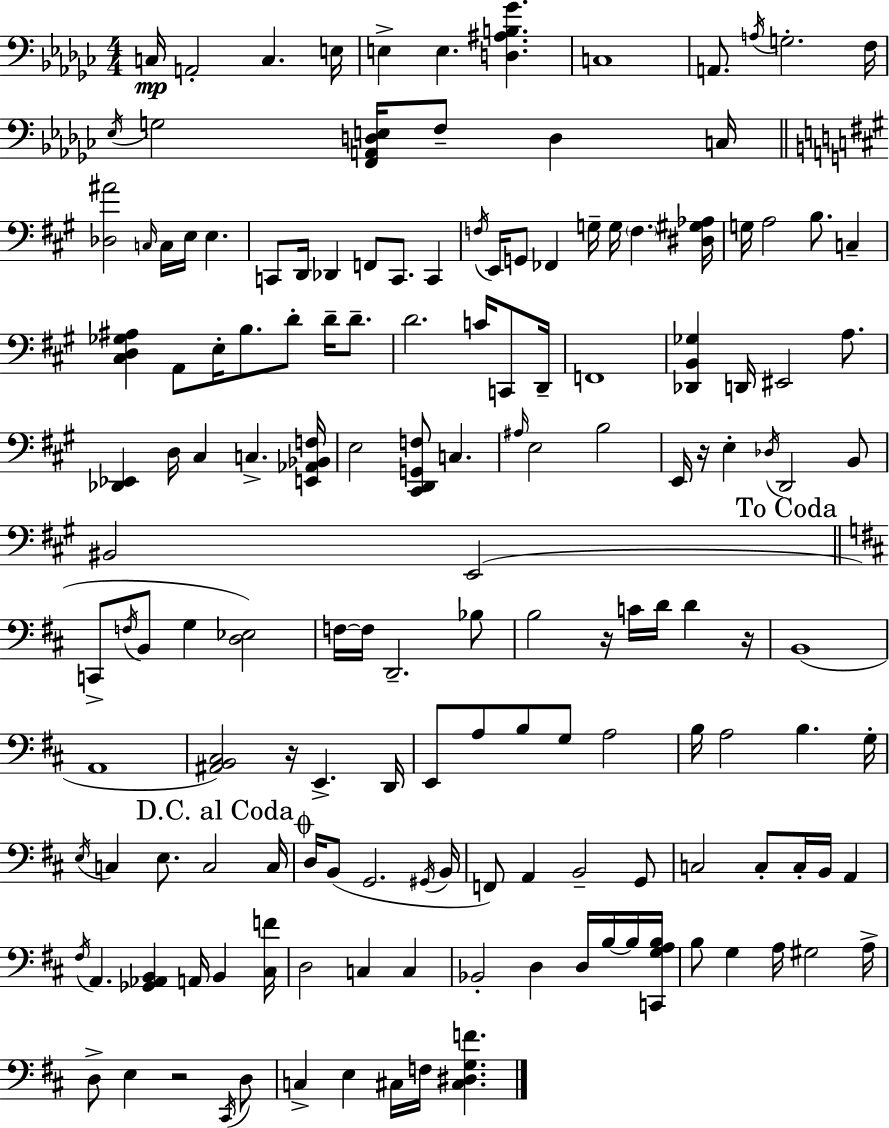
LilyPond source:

{
  \clef bass
  \numericTimeSignature
  \time 4/4
  \key ees \minor
  c16\mp a,2-. c4. e16 | e4-> e4. <d ais b ges'>4. | c1 | a,8. \acciaccatura { a16 } g2.-. f16 | \break \acciaccatura { ees16 } g2 <f, a, d e>16 f8-- d4 c16 | \bar "||" \break \key a \major <des ais'>2 \grace { c16 } c16 e16 e4. | c,8 d,16 des,4 f,8 c,8. c,4 | \acciaccatura { f16 } e,16 g,8 fes,4 g16-- g16 \parenthesize f4. <dis gis aes>16 | g16 a2 b8. c4-- | \break <cis d ges ais>4 a,8 e16-. b8. d'8-. d'16-- d'8.-- | d'2. c'16 c,8 d,16-- | f,1 | <des, b, ges>4 d,16 eis,2 a8. | \break <des, ees,>4 d16 cis4 c4.-> <e, aes, bes, f>16 | e2 <cis, d, g, f>8 c4. | \grace { ais16 } e2 b2 | e,16 r16 e4-. \acciaccatura { des16 } d,2 b,8 | \break bis,2 e,2( | \once \override Score.RehearsalMark.break-visibility = #begin-of-line-invisible \once \override Score.RehearsalMark.self-alignment-X = #RIGHT \mark "To Coda" \bar "||" \break \key b \minor c,8-> \acciaccatura { f16 } b,8 g4 <d ees>2) | f16~ f16 d,2.-- bes8 | b2 r16 c'16 d'16 d'4 r16 | b,1( | \break a,1 | <ais, b, cis>2) r16 e,4.-> d,16 | e,8 a8 b8 g8 a2 | b16 a2 b4. g16-. | \break \acciaccatura { e16 } c4 e8. c2 c16 | \once \override Score.RehearsalMark.break-visibility = #begin-of-line-invisible \once \override Score.RehearsalMark.self-alignment-X = #RIGHT \mark "D.C. al Coda" <>^\markup { \musicglyph "scripts.coda" } d16 b,8( g,2. \acciaccatura { gis,16 } b,16 | f,8) a,4 b,2-- g,8 | c2 c8-. c16-. b,16 a,4 | \break \acciaccatura { fis16 } a,4. <ges, aes, b,>4 a,16 b,4 <cis f'>16 | d2 c4 c4 | bes,2-. d4 d16 b16~ b16 <c, g a b>16 | b8 g4 a16 gis2 a16-> | \break d8-> e4 r2 \acciaccatura { cis,16 } d8 | c4-> e4 cis16 f16 <cis dis g f'>4. | \bar "|."
}